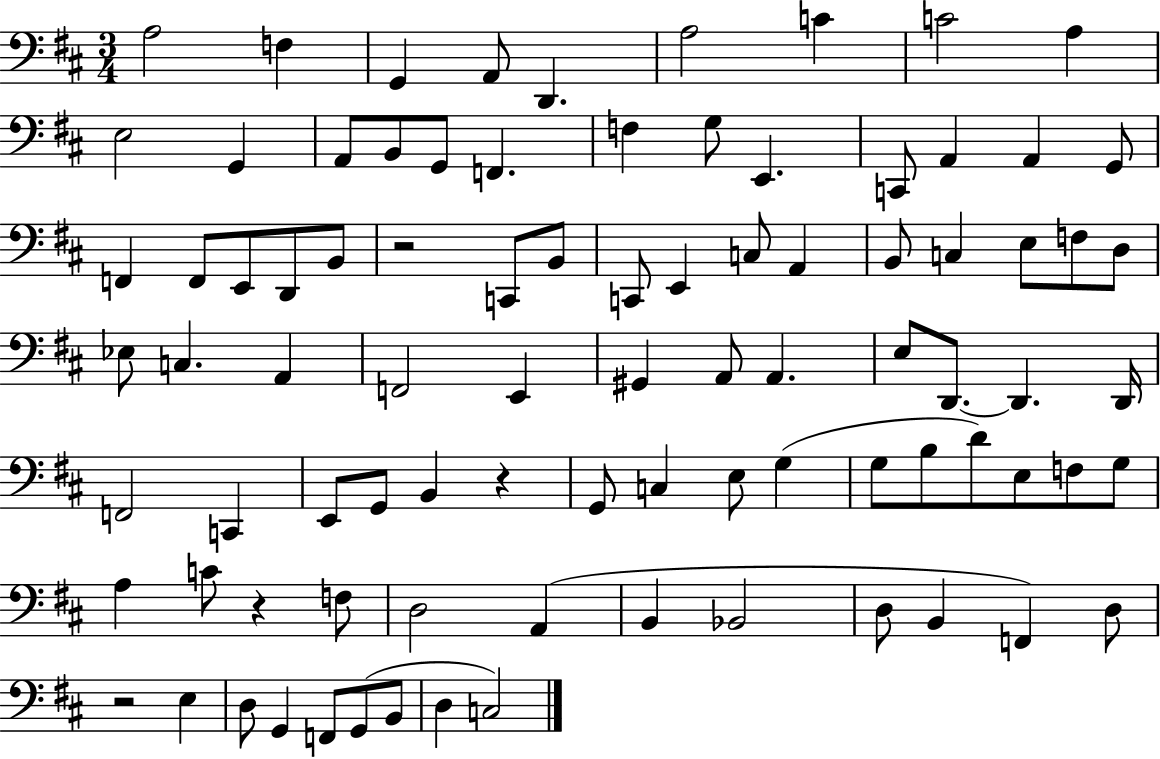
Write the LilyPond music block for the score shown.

{
  \clef bass
  \numericTimeSignature
  \time 3/4
  \key d \major
  a2 f4 | g,4 a,8 d,4. | a2 c'4 | c'2 a4 | \break e2 g,4 | a,8 b,8 g,8 f,4. | f4 g8 e,4. | c,8 a,4 a,4 g,8 | \break f,4 f,8 e,8 d,8 b,8 | r2 c,8 b,8 | c,8 e,4 c8 a,4 | b,8 c4 e8 f8 d8 | \break ees8 c4. a,4 | f,2 e,4 | gis,4 a,8 a,4. | e8 d,8.~ d,4. d,16 | \break f,2 c,4 | e,8 g,8 b,4 r4 | g,8 c4 e8 g4( | g8 b8 d'8) e8 f8 g8 | \break a4 c'8 r4 f8 | d2 a,4( | b,4 bes,2 | d8 b,4 f,4) d8 | \break r2 e4 | d8 g,4 f,8 g,8( b,8 | d4 c2) | \bar "|."
}